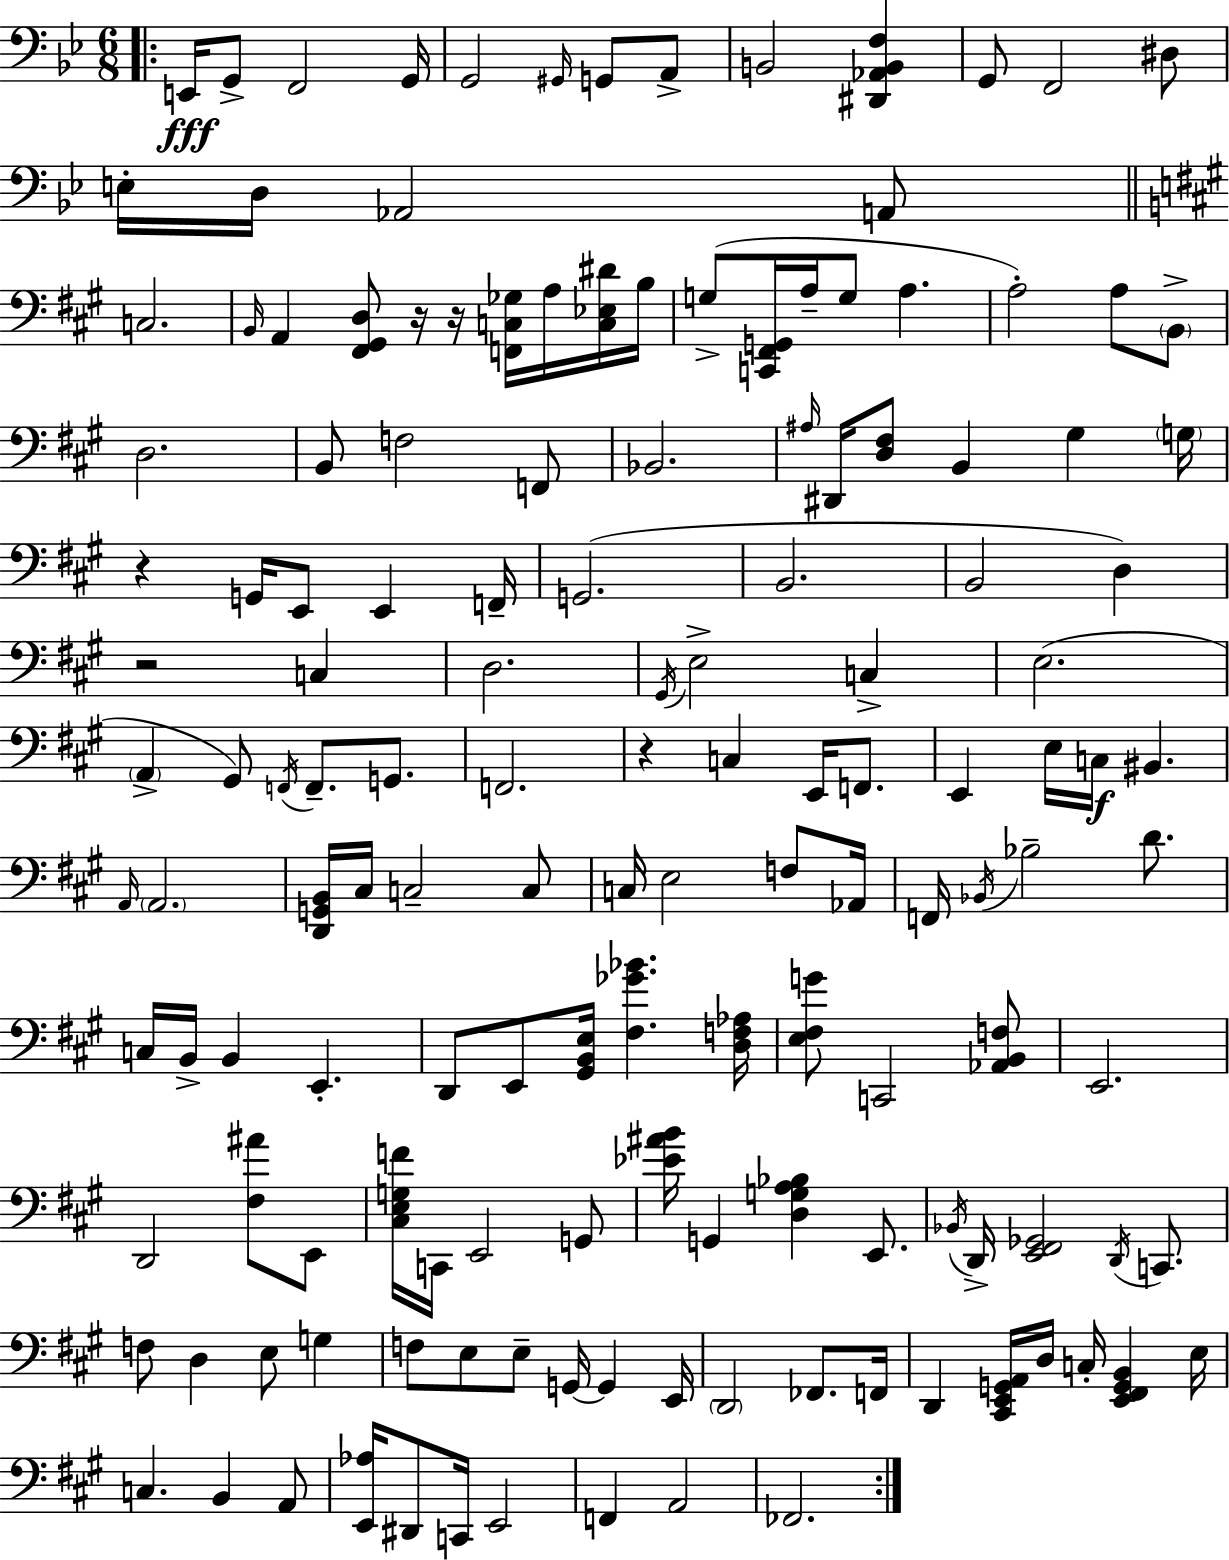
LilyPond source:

{
  \clef bass
  \numericTimeSignature
  \time 6/8
  \key bes \major
  \repeat volta 2 { \bar ".|:" e,16\fff g,8-> f,2 g,16 | g,2 \grace { gis,16 } g,8 a,8-> | b,2 <dis, aes, b, f>4 | g,8 f,2 dis8 | \break e16-. d16 aes,2 a,8 | \bar "||" \break \key a \major c2. | \grace { b,16 } a,4 <fis, gis, d>8 r16 r16 <f, c ges>16 a16 <c ees dis'>16 b16 | g8->( <c, fis, g,>16 a16-- g8 a4. | a2-.) a8 \parenthesize b,8-> | \break d2. | b,8 f2 f,8 | bes,2. | \grace { ais16 } dis,16 <d fis>8 b,4 gis4 \parenthesize g16 | \break r4 g,16 e,8 e,4 f,16-- | g,2.( | b,2. | b,2 d4) | \break r2 c4 | d2. | \acciaccatura { gis,16 } e2-> c4-> | e2.( | \break \parenthesize a,4-> gis,8) \acciaccatura { f,16 } f,8.-- g,8. | f,2. | r4 c4 e,16 f,8. | e,4 e16 c16\f bis,4. | \break \grace { a,16 } \parenthesize a,2. | <d, g, b,>16 cis16 c2-- c8 | c16 e2 f8 aes,16 | f,16 \acciaccatura { bes,16 } bes2-- d'8. | \break c16 b,16-> b,4 e,4.-. | d,8 e,8 <gis, b, e>16 <fis ges' bes'>4. <d f aes>16 | <e fis g'>8 c,2 <aes, b, f>8 | e,2. | \break d,2 <fis ais'>8 e,8 | <cis e g f'>16 c,16 e,2 g,8 | <ees' ais' b'>16 g,4 <d g a bes>4 e,8. | \acciaccatura { bes,16 } d,16-> <e, fis, ges,>2 \acciaccatura { d,16 } c,8. | \break f8 d4 e8 g4 | f8 e8 e8-- g,16~ g,4 e,16 | \parenthesize d,2 fes,8. f,16 | d,4 <cis, e, g, a,>16 d16 c16-. <e, fis, g, b,>4 e16 | \break c4. b,4 a,8 | <e, aes>16 dis,8 c,16 e,2 | f,4 a,2 | fes,2. | \break }
}